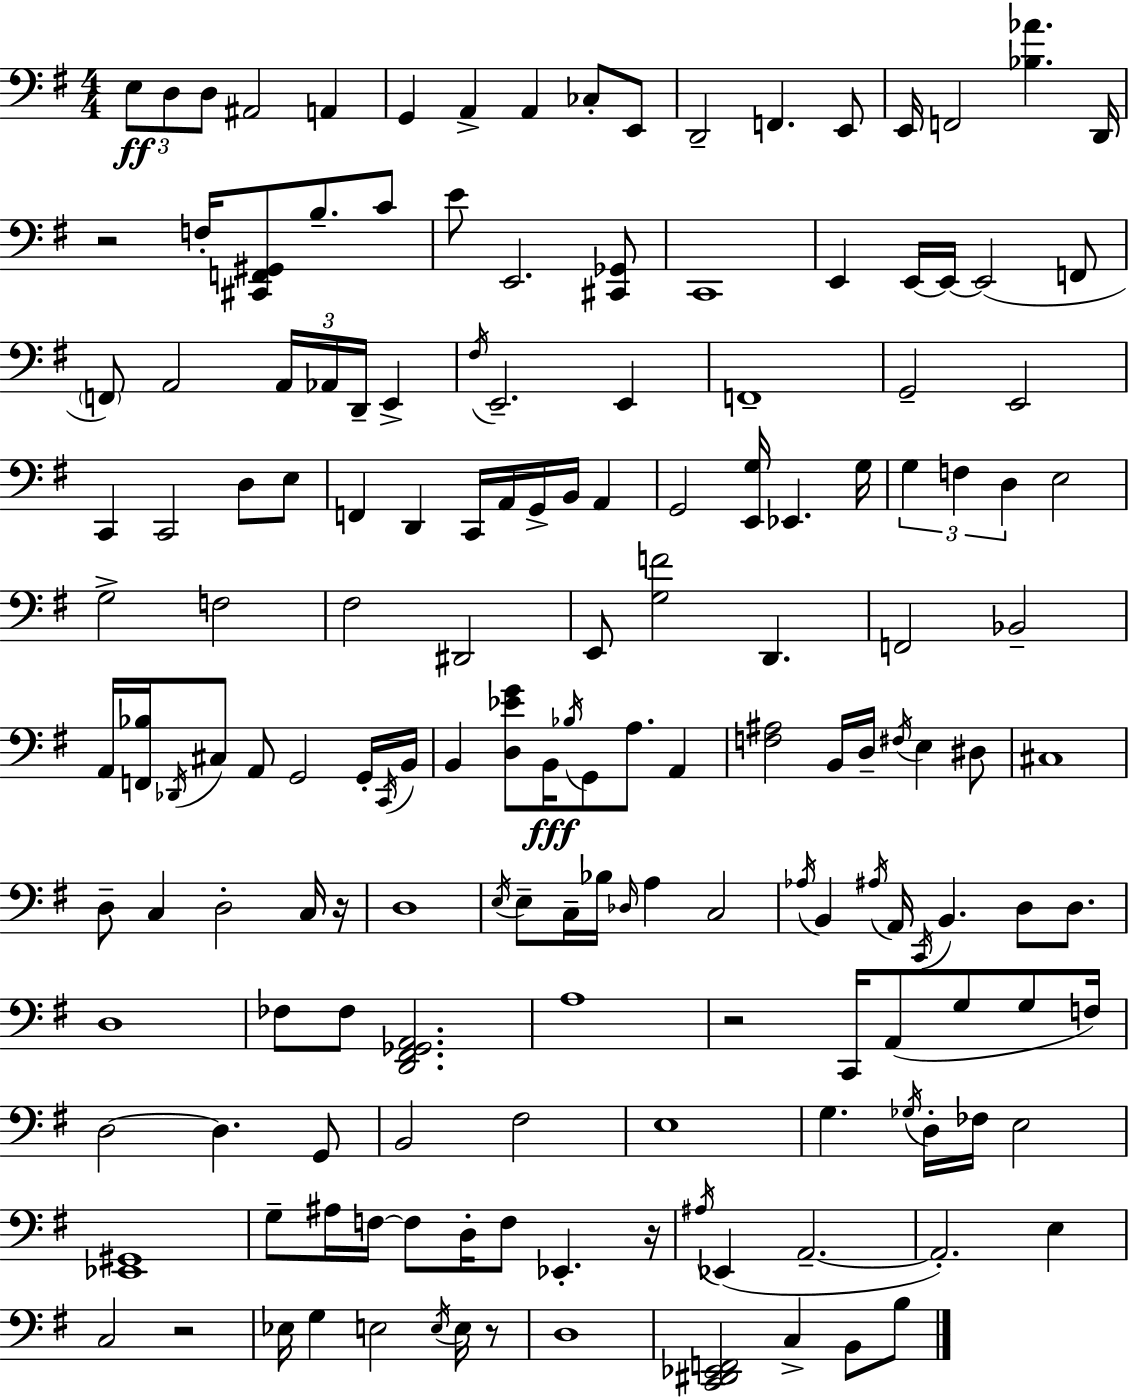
{
  \clef bass
  \numericTimeSignature
  \time 4/4
  \key e \minor
  \tuplet 3/2 { e8\ff d8 d8 } ais,2 a,4 | g,4 a,4-> a,4 ces8-. e,8 | d,2-- f,4. e,8 | e,16 f,2 <bes aes'>4. d,16 | \break r2 f16-. <cis, f, gis,>8 b8.-- c'8 | e'8 e,2. <cis, ges,>8 | c,1 | e,4 e,16~ e,16~ e,2( f,8 | \break \parenthesize f,8) a,2 \tuplet 3/2 { a,16 aes,16 d,16-- } e,4-> | \acciaccatura { fis16 } e,2.-- e,4 | f,1-- | g,2-- e,2 | \break c,4 c,2 d8 e8 | f,4 d,4 c,16 a,16 g,16-> b,16 a,4 | g,2 <e, g>16 ees,4. g16 | \tuplet 3/2 { g4 f4 d4 } e2 | \break g2-> f2 | fis2 dis,2 | e,8 <g f'>2 d,4. | f,2 bes,2-- | \break a,16 <f, bes>16 \acciaccatura { des,16 } cis8 a,8 g,2 g,16-. \acciaccatura { c,16 } b,16 | b,4 <d ees' g'>8 b,16\fff \acciaccatura { bes16 } g,8 a8. a,4 | <f ais>2 b,16 d16-- \acciaccatura { fis16 } e4 dis8 | cis1 | \break d8-- c4 d2-. c16 r16 | d1 | \acciaccatura { e16 } e8-- c16-- bes16 \grace { des16 } a4 c2 | \acciaccatura { aes16 } b,4 \acciaccatura { ais16 } a,16 \acciaccatura { c,16 } b,4. d8 d8. | \break d1 | fes8 fes8 <d, fis, ges, a,>2. | a1 | r2 c,16 a,8( g8 g8 f16) | \break d2~ d4. g,8 | b,2 fis2 | e1 | g4. \acciaccatura { ges16 } d16-. fes16 e2 | \break <ees, gis,>1 | g8-- ais16 f16~ f8 d16-. f8 ees,4.-. r16 | \acciaccatura { ais16 }( ees,4 a,2.--~ | a,2.-.) e4 | \break c2 r2 | ees16 g4 e2 \acciaccatura { e16 } e16 r8 | d1 | <c, dis, ees, f,>2 c4-> b,8 b8 | \break \bar "|."
}